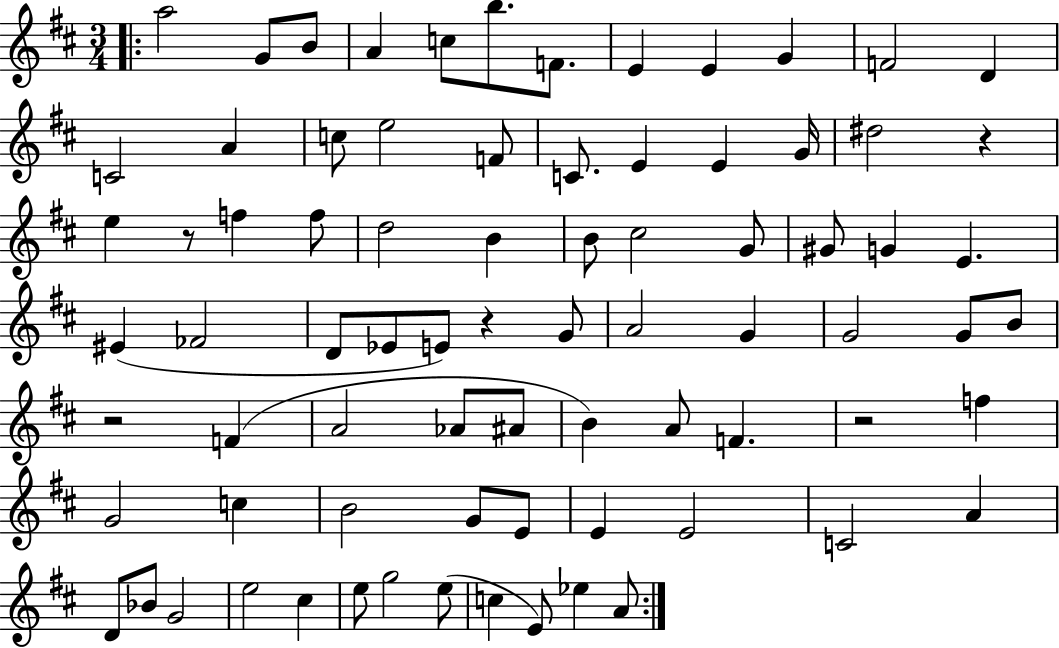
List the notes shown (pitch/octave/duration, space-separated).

A5/h G4/e B4/e A4/q C5/e B5/e. F4/e. E4/q E4/q G4/q F4/h D4/q C4/h A4/q C5/e E5/h F4/e C4/e. E4/q E4/q G4/s D#5/h R/q E5/q R/e F5/q F5/e D5/h B4/q B4/e C#5/h G4/e G#4/e G4/q E4/q. E#4/q Fb4/h D4/e Eb4/e E4/e R/q G4/e A4/h G4/q G4/h G4/e B4/e R/h F4/q A4/h Ab4/e A#4/e B4/q A4/e F4/q. R/h F5/q G4/h C5/q B4/h G4/e E4/e E4/q E4/h C4/h A4/q D4/e Bb4/e G4/h E5/h C#5/q E5/e G5/h E5/e C5/q E4/e Eb5/q A4/e